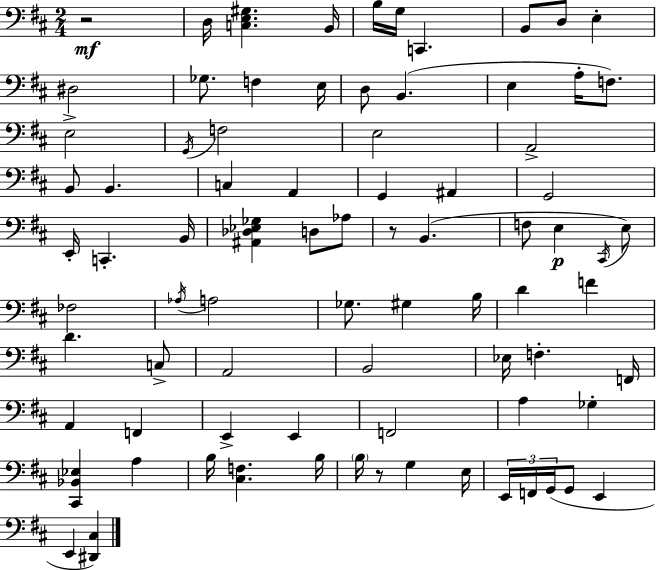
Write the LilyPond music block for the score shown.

{
  \clef bass
  \numericTimeSignature
  \time 2/4
  \key d \major
  r2\mf | d16 <c e gis>4. b,16 | b16 g16 c,4. | b,8 d8 e4-. | \break dis2 | ges8. f4 e16 | d8 b,4.( | e4 a16-. f8.) | \break e2-> | \acciaccatura { g,16 } f2 | e2 | a,2-> | \break b,8 b,4. | c4 a,4 | g,4 ais,4 | g,2 | \break e,16-. c,4.-. b,16 | <ais, des ees ges>4 d8 aes8 | r8 b,4.( | f8 e4\p \acciaccatura { cis,16 } e8) | \break fes2 | \acciaccatura { aes16 } a2 | ges8. gis4 b16 | d'4 f'4 | \break d'4. c8-> | a,2 | b,2 | ees16 f4.-. f,16 | \break a,4 f,4 | e,4-> e,4 | f,2 | a4 ges4-. | \break <cis, bes, ees>4 a4 | b16 <cis f>4. b16 | \parenthesize b16 r8 g4 e16 | \tuplet 3/2 { e,16 f,16 g,16( } g,8 e,4 | \break e,4 <dis, cis>4) | \bar "|."
}